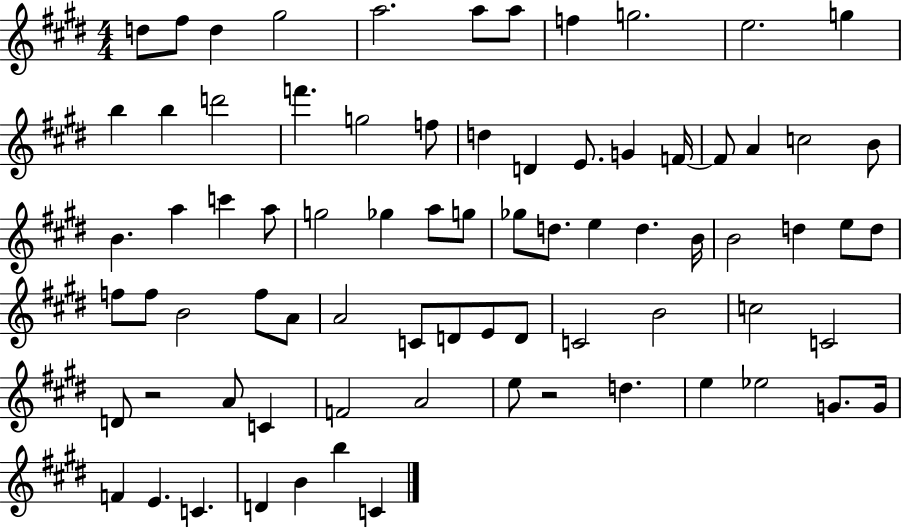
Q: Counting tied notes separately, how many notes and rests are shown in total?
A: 77